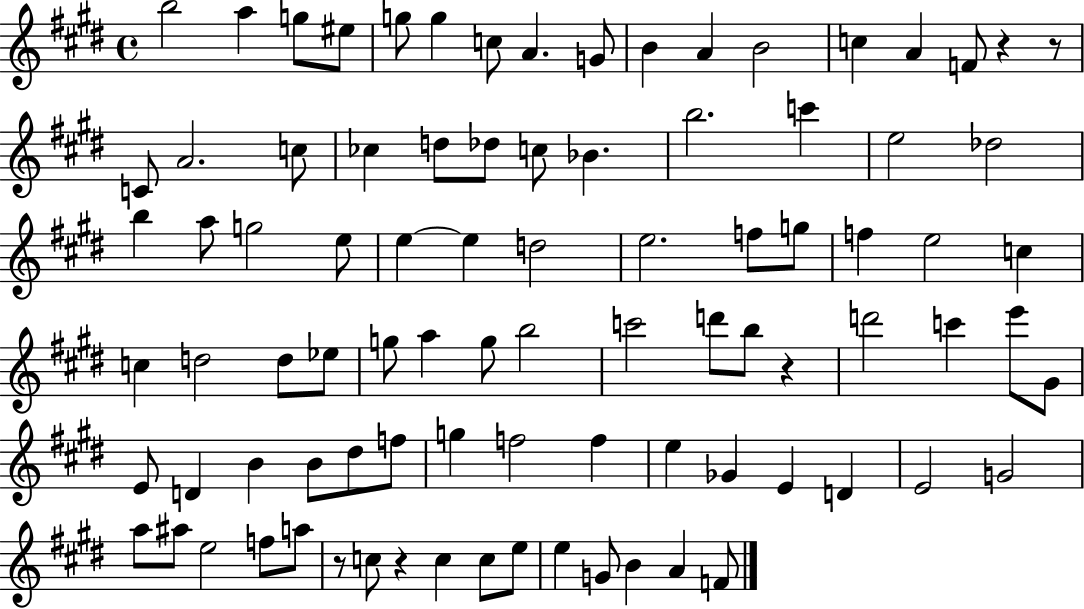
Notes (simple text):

B5/h A5/q G5/e E#5/e G5/e G5/q C5/e A4/q. G4/e B4/q A4/q B4/h C5/q A4/q F4/e R/q R/e C4/e A4/h. C5/e Cb5/q D5/e Db5/e C5/e Bb4/q. B5/h. C6/q E5/h Db5/h B5/q A5/e G5/h E5/e E5/q E5/q D5/h E5/h. F5/e G5/e F5/q E5/h C5/q C5/q D5/h D5/e Eb5/e G5/e A5/q G5/e B5/h C6/h D6/e B5/e R/q D6/h C6/q E6/e G#4/e E4/e D4/q B4/q B4/e D#5/e F5/e G5/q F5/h F5/q E5/q Gb4/q E4/q D4/q E4/h G4/h A5/e A#5/e E5/h F5/e A5/e R/e C5/e R/q C5/q C5/e E5/e E5/q G4/e B4/q A4/q F4/e